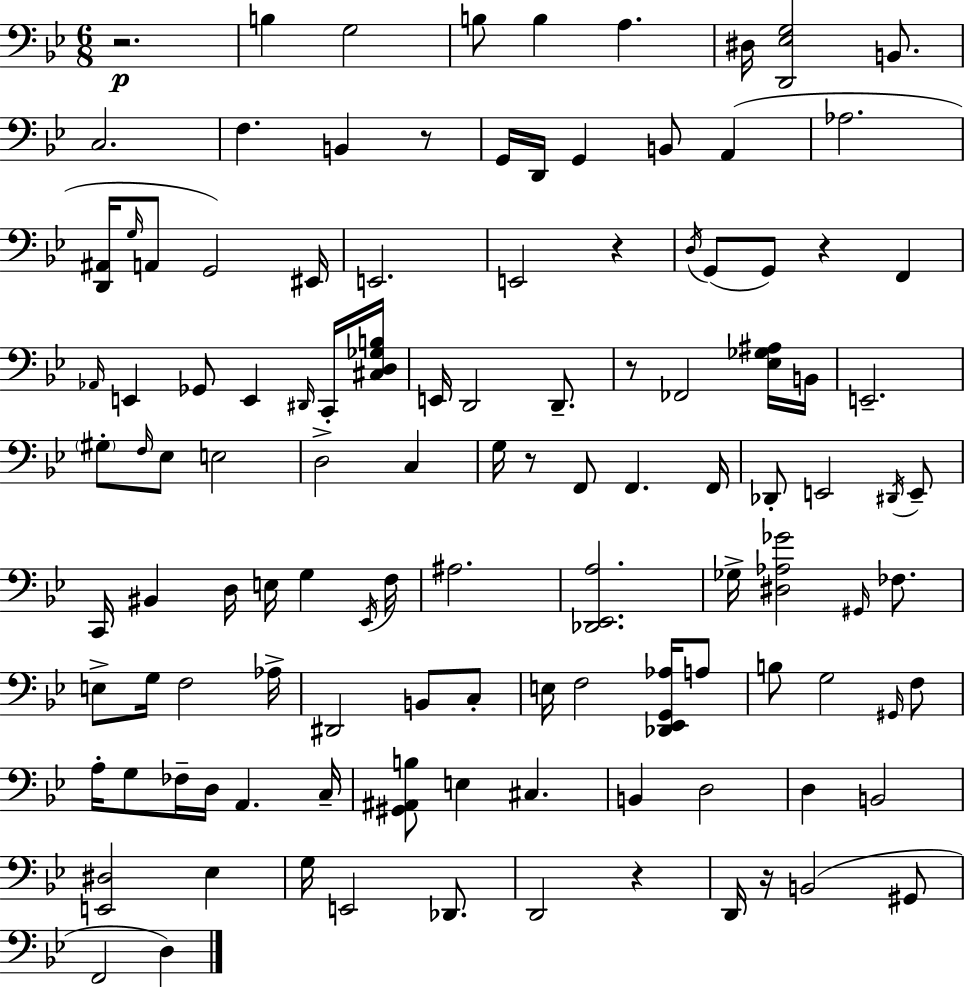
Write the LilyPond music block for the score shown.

{
  \clef bass
  \numericTimeSignature
  \time 6/8
  \key bes \major
  r2.\p | b4 g2 | b8 b4 a4. | dis16 <d, ees g>2 b,8. | \break c2. | f4. b,4 r8 | g,16 d,16 g,4 b,8 a,4( | aes2. | \break <d, ais,>16 \grace { g16 } a,8 g,2) eis,16 | e,2. | e,2 r4 | \acciaccatura { d16 }( g,8 g,8) r4 f,4 | \break \grace { aes,16 } e,4 ges,8 e,4 \grace { dis,16 } c,16-. <cis d ges b>16 | e,16 d,2 d,8.-- | r8 fes,2 <ees ges ais>16 b,16 | e,2.-- | \break \parenthesize gis8-. \grace { f16 } ees8 e2 | d2-> c4 | g16 r8 f,8 f,4. f,16 | des,8-. e,2 \acciaccatura { dis,16 } e,8-- | \break c,16 bis,4 d16 e16 g4 \acciaccatura { ees,16 } f16 | ais2. | <des, ees, a>2. | ges16-> <dis aes ges'>2 \grace { gis,16 } fes8. | \break e8-> g16 f2 aes16-> | dis,2 b,8 c8-. | e16 f2 <des, ees, g, aes>16 a8 | b8 g2 \grace { gis,16 } f8 | \break a16-. g8 fes16-- d16 a,4. c16-- | <gis, ais, b>8 e4 cis4. | b,4 d2 | d4 b,2 | \break <e, dis>2 ees4 | g16 e,2 des,8. | d,2 r4 | d,16 r16 b,2( gis,8 | \break f,2 d4) | \bar "|."
}